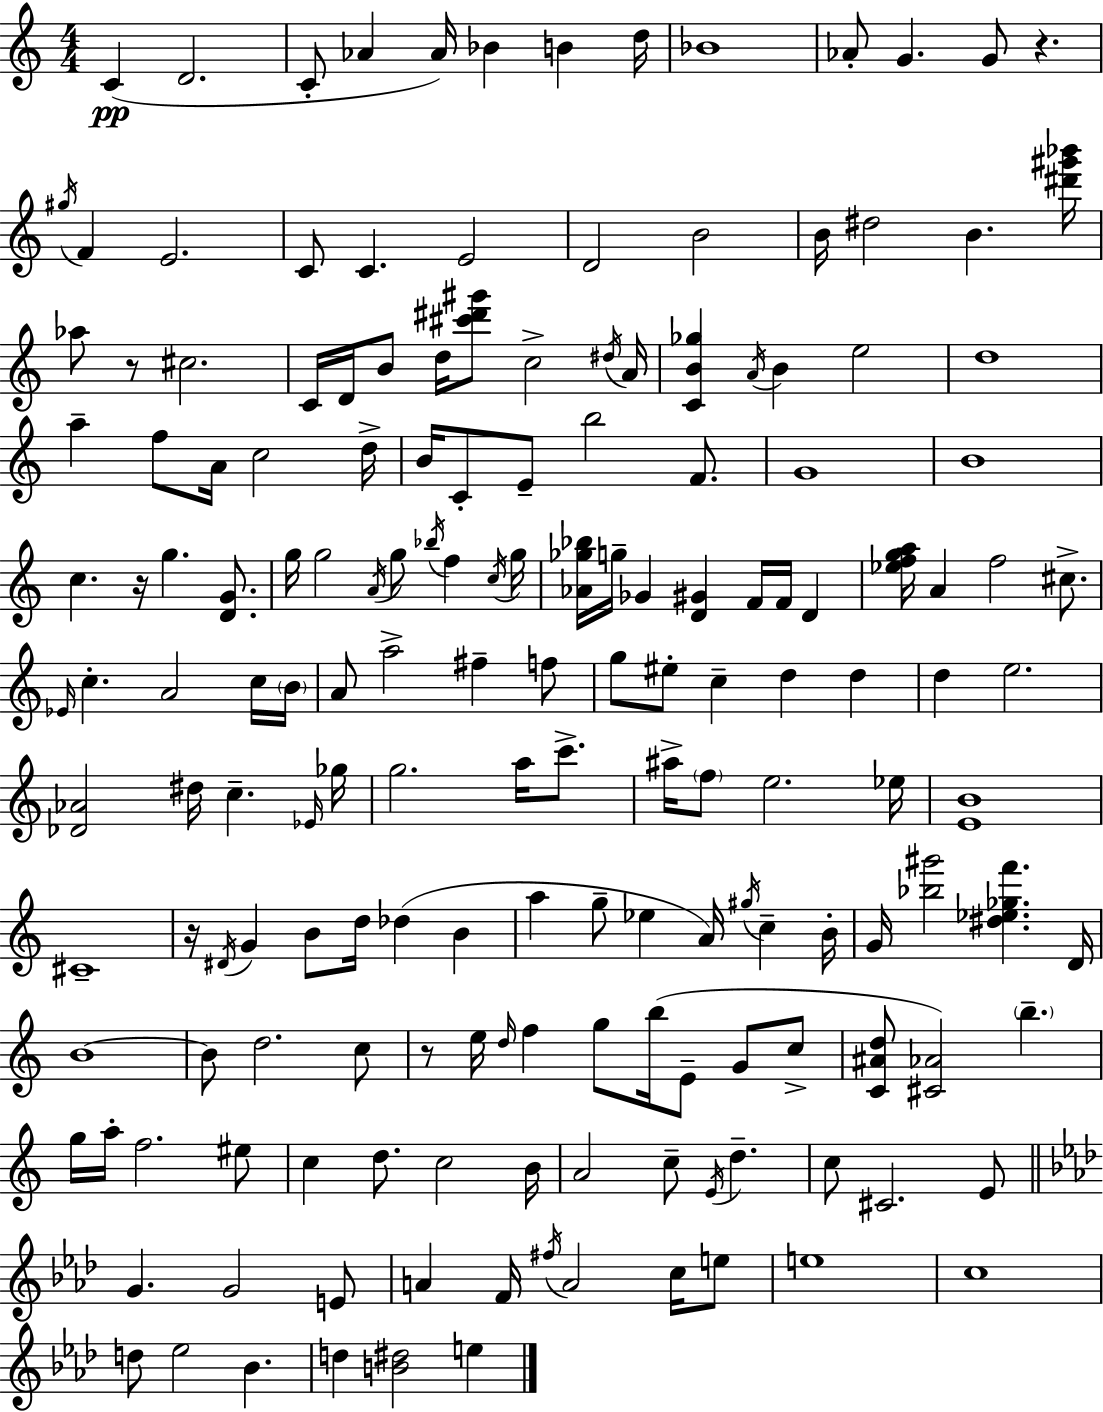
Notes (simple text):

C4/q D4/h. C4/e Ab4/q Ab4/s Bb4/q B4/q D5/s Bb4/w Ab4/e G4/q. G4/e R/q. {G#5/s} F4/q E4/h. C4/e C4/q. E4/h D4/h B4/h B4/s D#5/h B4/q. [D#6,G#6,Bb6]/s Ab5/e R/e C#5/h. C4/s D4/s B4/e D5/s [C#6,D#6,G#6]/e C5/h {D#5/s} A4/s [C4,B4,Gb5]/q {A4/s} B4/q E5/h D5/w A5/q F5/e A4/s C5/h D5/s B4/s C4/e E4/e B5/h F4/e. G4/w B4/w C5/q. R/s G5/q. [D4,G4]/e. G5/s G5/h {A4/s} G5/e {Bb5/s} F5/q {C5/s} G5/s [Ab4,Gb5,Bb5]/s G5/s Gb4/q [D4,G#4]/q F4/s F4/s D4/q [Eb5,F5,G5,A5]/s A4/q F5/h C#5/e. {Eb4/s} C5/q. A4/h C5/s B4/s A4/e A5/h F#5/q F5/e G5/e E#5/e C5/q D5/q D5/q D5/q E5/h. [Db4,Ab4]/h D#5/s C5/q. {Eb4/s} Gb5/s G5/h. A5/s C6/e. A#5/s F5/e E5/h. Eb5/s [E4,B4]/w C#4/w R/s {D#4/s} G4/q B4/e D5/s Db5/q B4/q A5/q G5/e Eb5/q A4/s {G#5/s} C5/q B4/s G4/s [Bb5,G#6]/h [D#5,Eb5,Gb5,F6]/q. D4/s B4/w B4/e D5/h. C5/e R/e E5/s {D5/s} F5/q G5/e B5/s E4/e G4/e C5/e [C4,A#4,D5]/e [C#4,Ab4]/h B5/q. G5/s A5/s F5/h. E#5/e C5/q D5/e. C5/h B4/s A4/h C5/e {E4/s} D5/q. C5/e C#4/h. E4/e G4/q. G4/h E4/e A4/q F4/s {F#5/s} A4/h C5/s E5/e E5/w C5/w D5/e Eb5/h Bb4/q. D5/q [B4,D#5]/h E5/q